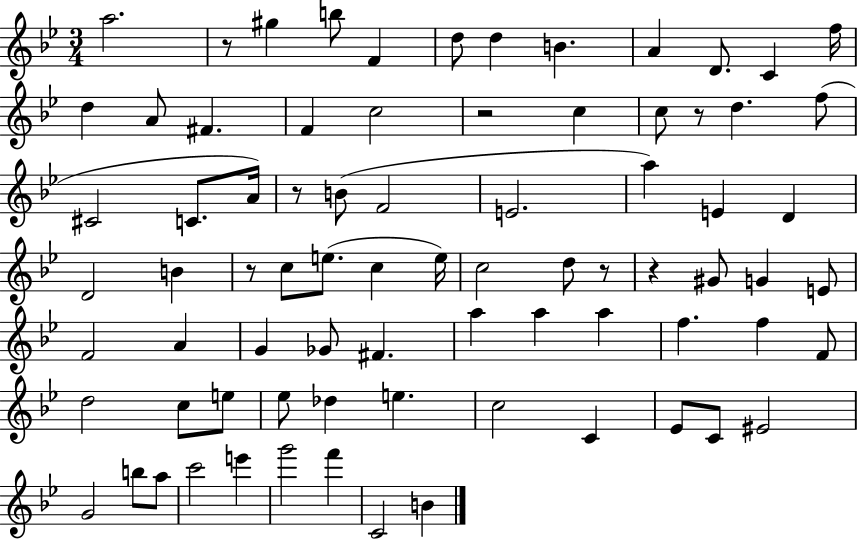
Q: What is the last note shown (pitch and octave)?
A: B4